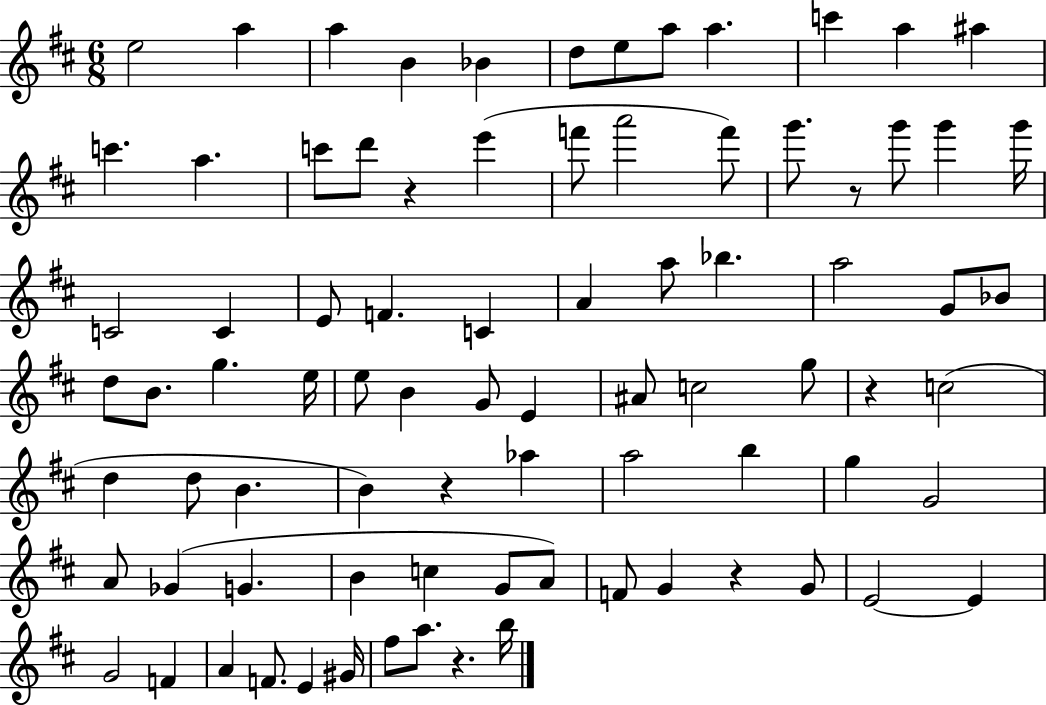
E5/h A5/q A5/q B4/q Bb4/q D5/e E5/e A5/e A5/q. C6/q A5/q A#5/q C6/q. A5/q. C6/e D6/e R/q E6/q F6/e A6/h F6/e G6/e. R/e G6/e G6/q G6/s C4/h C4/q E4/e F4/q. C4/q A4/q A5/e Bb5/q. A5/h G4/e Bb4/e D5/e B4/e. G5/q. E5/s E5/e B4/q G4/e E4/q A#4/e C5/h G5/e R/q C5/h D5/q D5/e B4/q. B4/q R/q Ab5/q A5/h B5/q G5/q G4/h A4/e Gb4/q G4/q. B4/q C5/q G4/e A4/e F4/e G4/q R/q G4/e E4/h E4/q G4/h F4/q A4/q F4/e. E4/q G#4/s F#5/e A5/e. R/q. B5/s